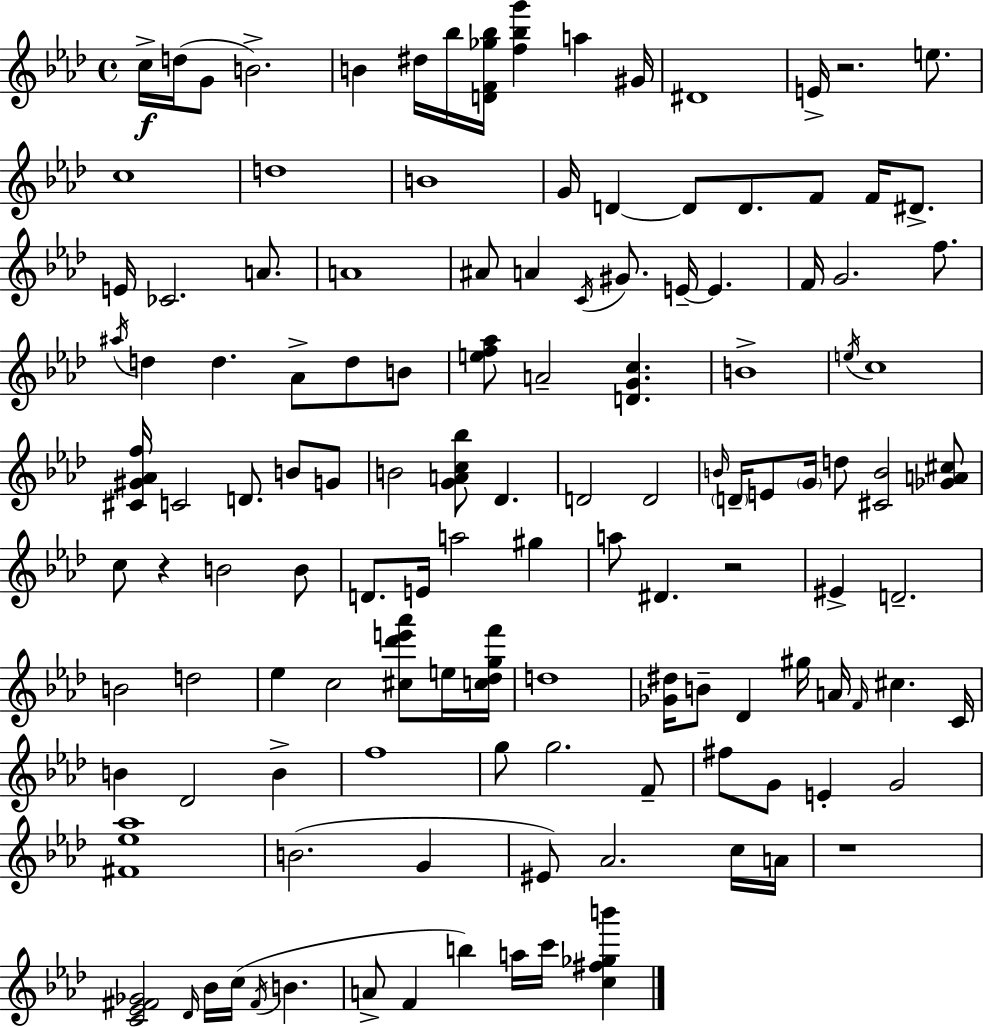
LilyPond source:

{
  \clef treble
  \time 4/4
  \defaultTimeSignature
  \key aes \major
  c''16->\f d''16( g'8 b'2.->) | b'4 dis''16 bes''16 <d' f' ges'' bes''>16 <f'' bes'' g'''>4 a''4 gis'16 | dis'1 | e'16-> r2. e''8. | \break c''1 | d''1 | b'1 | g'16 d'4~ d'8 d'8. f'8 f'16 dis'8.-> | \break e'16 ces'2. a'8. | a'1 | ais'8 a'4 \acciaccatura { c'16 } gis'8. e'16--~ e'4. | f'16 g'2. f''8. | \break \acciaccatura { ais''16 } d''4 d''4. aes'8-> d''8 b'8 | <e'' f'' aes''>8 a'2-- <d' g' c''>4. | b'1-> | \acciaccatura { e''16 } c''1 | \break <cis' gis' aes' f''>16 c'2 d'8. b'8 g'8 | b'2 <g' a' c'' bes''>8 des'4. | d'2 d'2 | \grace { b'16 } \parenthesize d'16-- e'8 \parenthesize g'16 d''8 <cis' b'>2 <ges' a' cis''>8 | \break c''8 r4 b'2 b'8 | d'8. e'16 a''2 gis''4 | a''8 dis'4. r2 | eis'4-> d'2.-- | \break b'2 d''2 | ees''4 c''2 <cis'' des''' e''' aes'''>8 e''16 <c'' des'' g'' f'''>16 | d''1 | <ges' dis''>16 b'8-- des'4 gis''16 a'16 \grace { f'16 } cis''4. c'16 | \break b'4 des'2 b'4-> | f''1 | g''8 g''2. f'8-- | fis''8 g'8 e'4-. g'2 | \break <fis' ees'' aes''>1 | b'2.( g'4 | eis'8) aes'2. c''16 a'16 | r1 | \break <c' ees' fis' ges'>2 \grace { des'16 } bes'16 c''16( \acciaccatura { fis'16 } b'4. | a'8-> f'4 b''4) a''16 c'''16 <c'' fis'' ges'' b'''>4 | \bar "|."
}